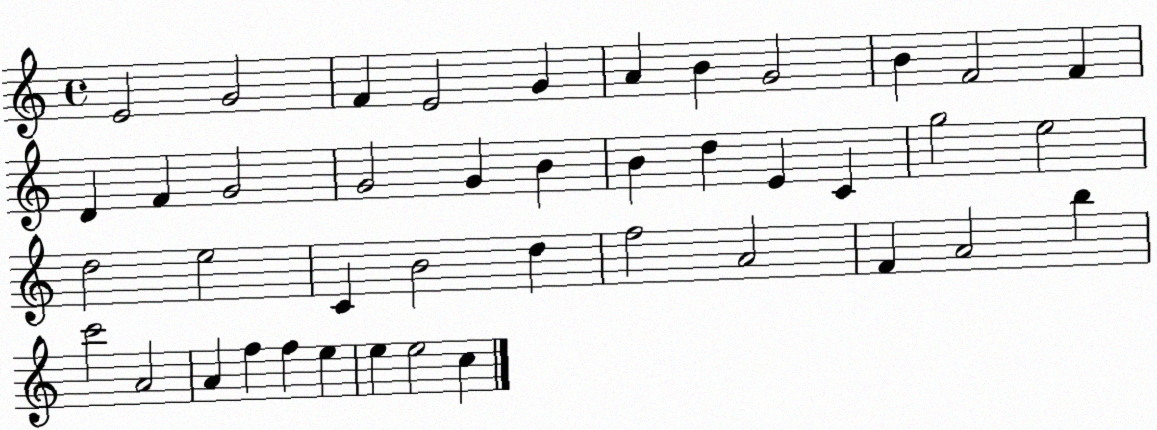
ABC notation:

X:1
T:
M:C
L:1/8
K:C
E4 G4 | F2 E4 G2 | A2 B2 G4 | B2 F4 F2 |
D2 F2 G4 | G4 G2 B2 | B2 d2 E2 C2 | g4 e4 |
d4 e4 | C2 B4 d2 | f4 A4 | F2 A4 b2 |
c'4 A4 | A2 f2 f2 e2 | e2 e4 c2 |]